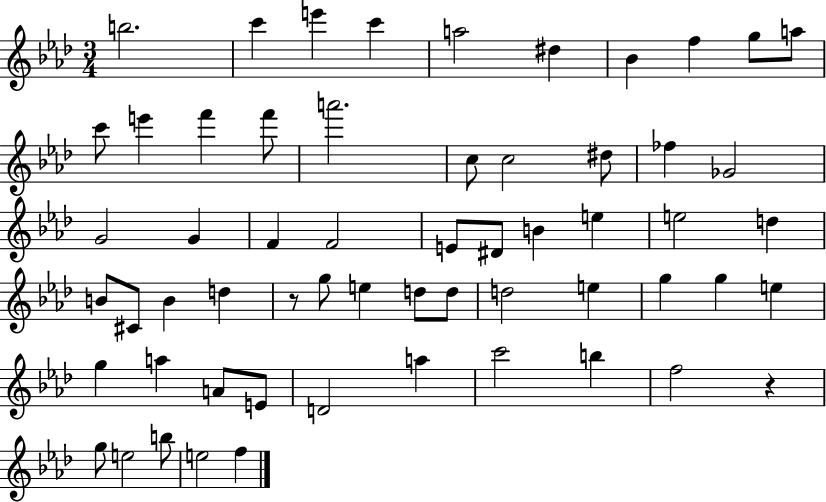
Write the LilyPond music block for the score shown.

{
  \clef treble
  \numericTimeSignature
  \time 3/4
  \key aes \major
  b''2. | c'''4 e'''4 c'''4 | a''2 dis''4 | bes'4 f''4 g''8 a''8 | \break c'''8 e'''4 f'''4 f'''8 | a'''2. | c''8 c''2 dis''8 | fes''4 ges'2 | \break g'2 g'4 | f'4 f'2 | e'8 dis'8 b'4 e''4 | e''2 d''4 | \break b'8 cis'8 b'4 d''4 | r8 g''8 e''4 d''8 d''8 | d''2 e''4 | g''4 g''4 e''4 | \break g''4 a''4 a'8 e'8 | d'2 a''4 | c'''2 b''4 | f''2 r4 | \break g''8 e''2 b''8 | e''2 f''4 | \bar "|."
}